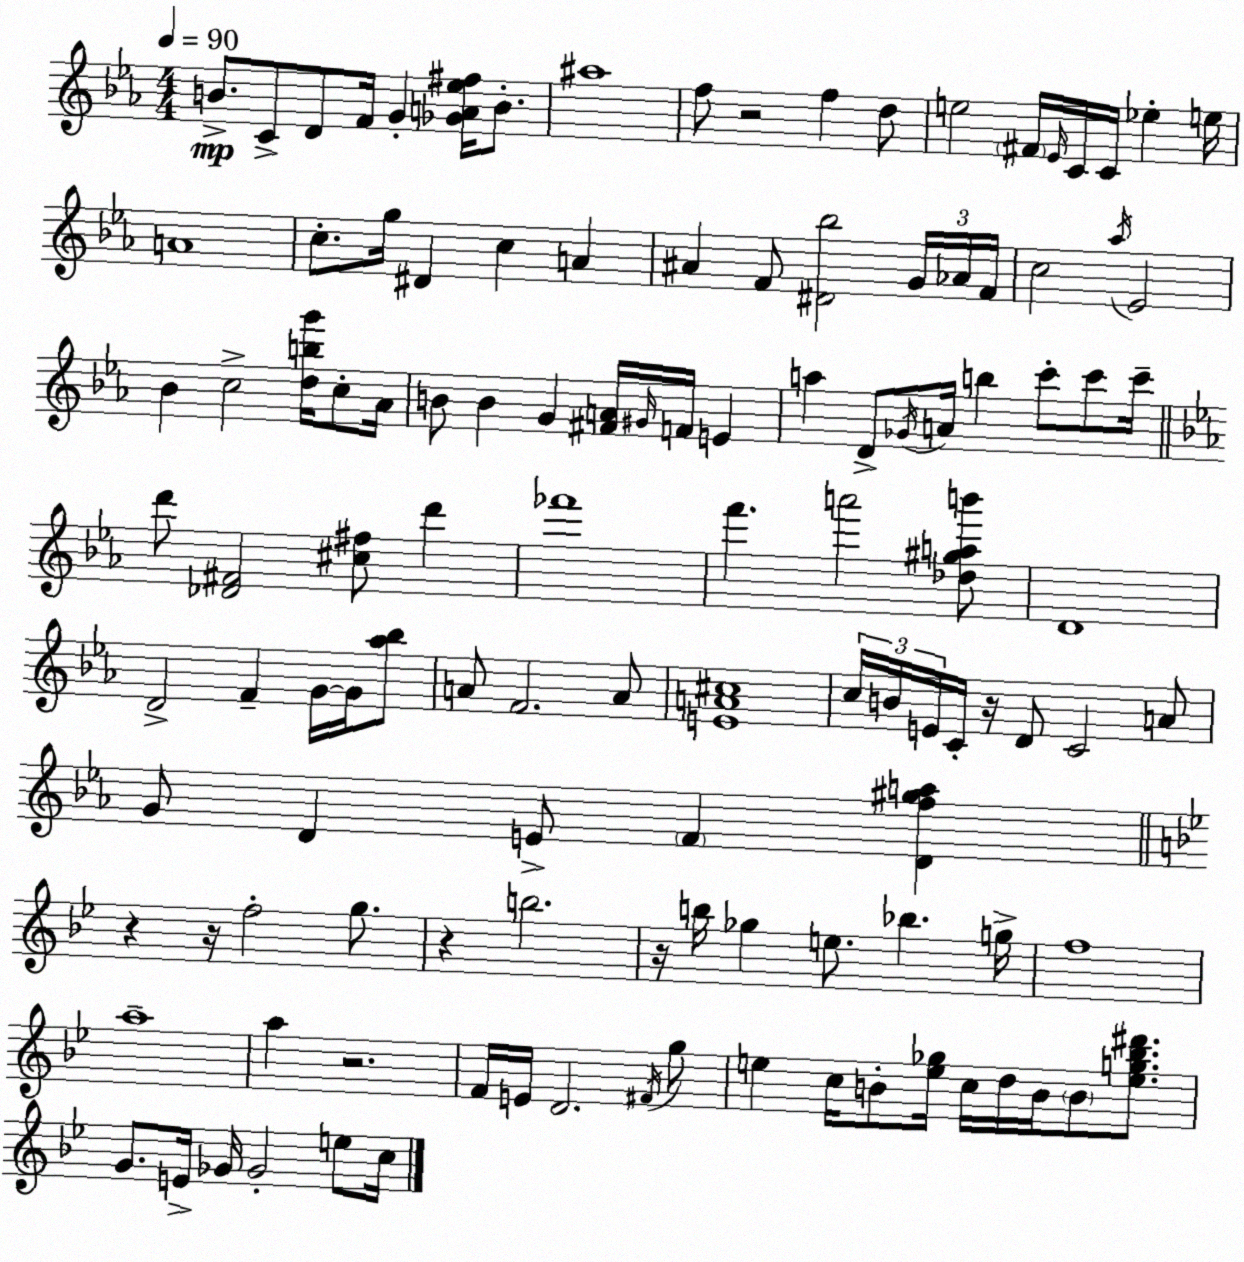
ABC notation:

X:1
T:
M:4/4
L:1/8
Q:1/4=90
K:Eb
!mp!!accent!=B3/2 !accent!C D F/2 .G2 [_G=Ae^f]/2 .=B3/2 | ^a8 | f z4 f2 d | =e4 ^F/2 {_E/2} C/2 C/2 ._e2 =e/2 |
=A8 | .c3/2 g/2 ^D2 c2 =A2 | ^A2 F [^Db]4 (3G/2 _A/2 F/2 | c4 {/a/2} E4 |
B2 !accent!c4 [d=bg']/2 .c A/2 | =B =B2 G2 [^F=A]/2 {^G/2} =F/2 =E2 | =a2 !accent!D {/_G/2} =A/2 =b2 .c' c' !tenuto!c'/2 ||
K:Cm
d' [_D^F]4 [^c^f] =d'2 | _f'8 | f'3 =a'4 [_d^g=a=b'] | D8 |
!accent!D4 !tenuto!F2 G/2- G/2 [ab] | =A F6 =A | [=E=A^c]8 | (3c/2 =B/2 =E/2 .C/2 z/2 D C4 =A |
G D2 !accent!=E F2 [Df^g=a]2 ||
K:Gm
z2 z/2 .f4 g3/2 | z2 =b6 | z/2 =b/2 _g2 =e3/2 _b3 !accent!=g/2 | f8 |
!tenuto!a8 | a2 z6 | F/2 =E/2 D6 {/^F/2} g | =e2 c/2 .=B [=e_g]/2 c/2 d/2 =B/2 =B [=e=g_b^d']3/2 |
G3/2 !accent!=E/2 _G/2 ._G4 =e c/2 |]